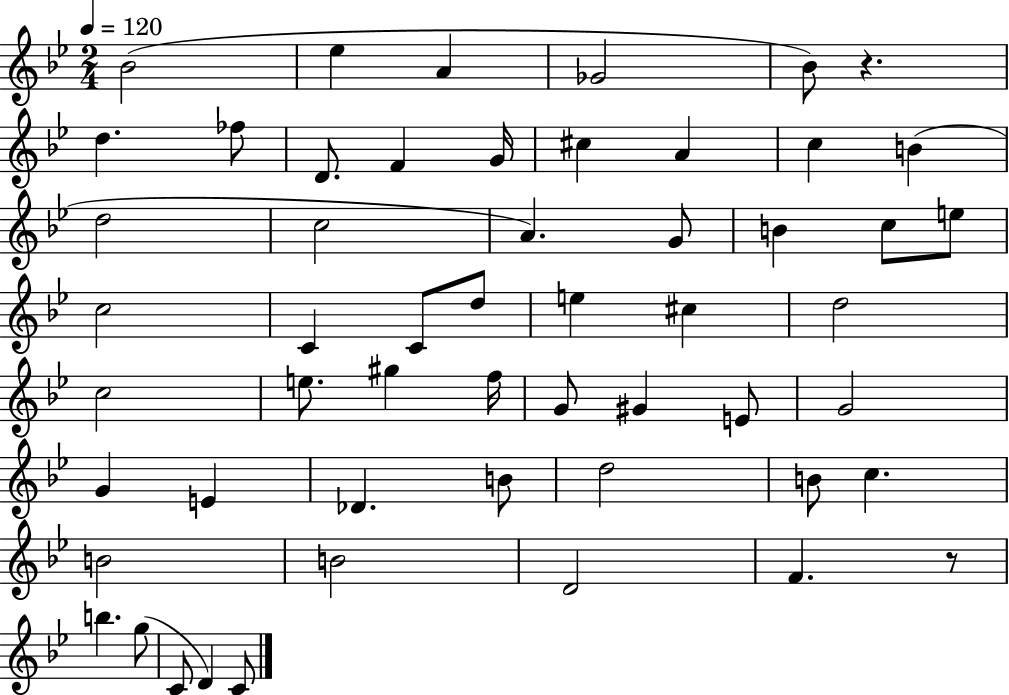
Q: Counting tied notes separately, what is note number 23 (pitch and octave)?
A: C4